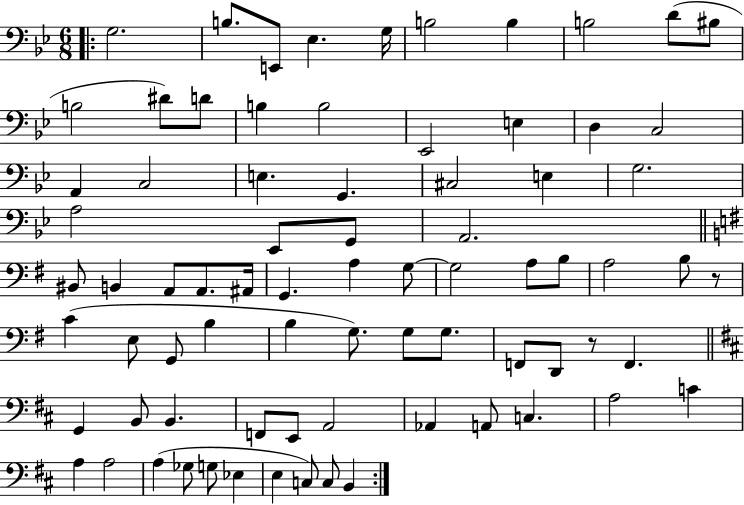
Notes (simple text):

G3/h. B3/e. E2/e Eb3/q. G3/s B3/h B3/q B3/h D4/e B#3/e B3/h D#4/e D4/e B3/q B3/h Eb2/h E3/q D3/q C3/h A2/q C3/h E3/q. G2/q. C#3/h E3/q G3/h. A3/h Eb2/e G2/e A2/h. B#2/e B2/q A2/e A2/e. A#2/s G2/q. A3/q G3/e G3/h A3/e B3/e A3/h B3/e R/e C4/q E3/e G2/e B3/q B3/q G3/e. G3/e G3/e. F2/e D2/e R/e F2/q. G2/q B2/e B2/q. F2/e E2/e A2/h Ab2/q A2/e C3/q. A3/h C4/q A3/q A3/h A3/q Gb3/e G3/e Eb3/q E3/q C3/e C3/e B2/q